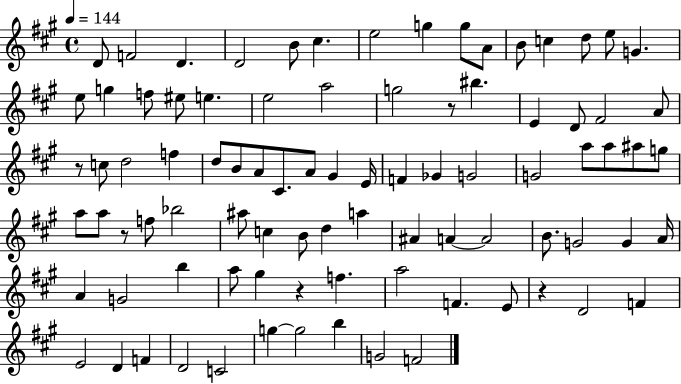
D4/e F4/h D4/q. D4/h B4/e C#5/q. E5/h G5/q G5/e A4/e B4/e C5/q D5/e E5/e G4/q. E5/e G5/q F5/e E#5/e E5/q. E5/h A5/h G5/h R/e B#5/q. E4/q D4/e F#4/h A4/e R/e C5/e D5/h F5/q D5/e B4/e A4/e C#4/e. A4/e G#4/q E4/s F4/q Gb4/q G4/h G4/h A5/e A5/e A#5/e G5/e A5/e A5/e R/e F5/e Bb5/h A#5/e C5/q B4/e D5/q A5/q A#4/q A4/q A4/h B4/e. G4/h G4/q A4/s A4/q G4/h B5/q A5/e G#5/q R/q F5/q. A5/h F4/q. E4/e R/q D4/h F4/q E4/h D4/q F4/q D4/h C4/h G5/q G5/h B5/q G4/h F4/h